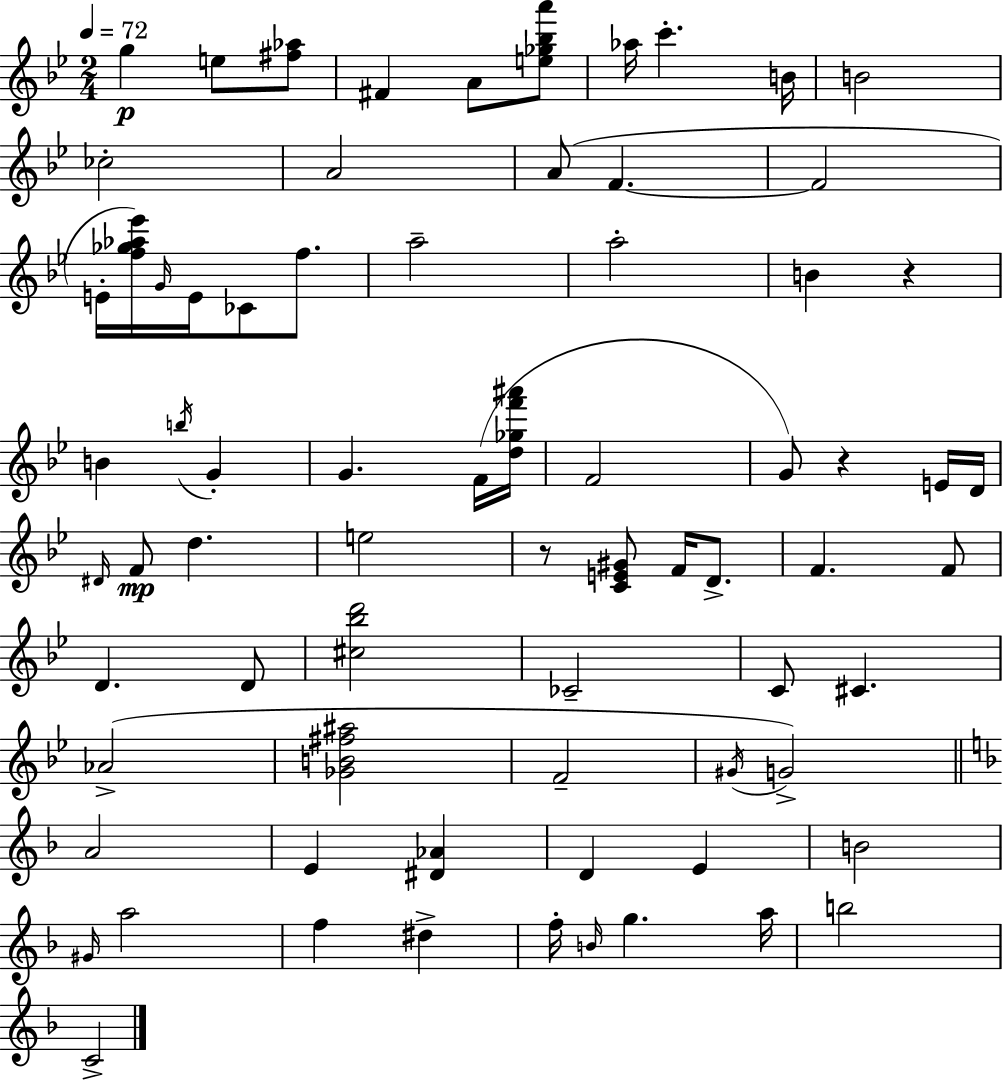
G5/q E5/e [F#5,Ab5]/e F#4/q A4/e [E5,Gb5,Bb5,A6]/e Ab5/s C6/q. B4/s B4/h Cb5/h A4/h A4/e F4/q. F4/h E4/s [F5,Gb5,Ab5,Eb6]/s {G4/s} E4/s Cb4/e F5/e. A5/h A5/h B4/q R/q B4/q {B5/s} G4/q G4/q. F4/s [D5,Gb5,F6,A#6]/s F4/h G4/e R/q E4/s D4/s {D#4/s} F4/e D5/q. E5/h R/e [C4,E4,G#4]/e F4/s D4/e. F4/q. F4/e D4/q. D4/e [C#5,Bb5,D6]/h Cb4/h C4/e C#4/q. Ab4/h [Gb4,B4,F#5,A#5]/h F4/h {G#4/s} G4/h A4/h E4/q [D#4,Ab4]/q D4/q E4/q B4/h {G#4/s} A5/h F5/q D#5/q F5/s {B4/s} G5/q. A5/s B5/h C4/h